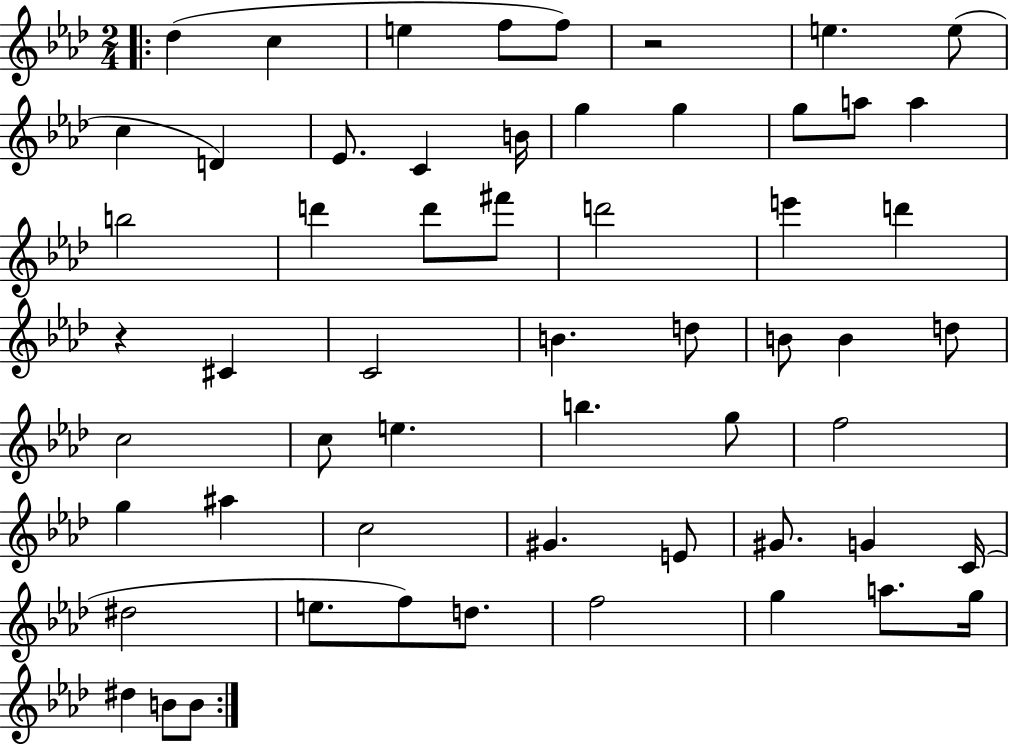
{
  \clef treble
  \numericTimeSignature
  \time 2/4
  \key aes \major
  \repeat volta 2 { \bar ".|:" des''4( c''4 | e''4 f''8 f''8) | r2 | e''4. e''8( | \break c''4 d'4) | ees'8. c'4 b'16 | g''4 g''4 | g''8 a''8 a''4 | \break b''2 | d'''4 d'''8 fis'''8 | d'''2 | e'''4 d'''4 | \break r4 cis'4 | c'2 | b'4. d''8 | b'8 b'4 d''8 | \break c''2 | c''8 e''4. | b''4. g''8 | f''2 | \break g''4 ais''4 | c''2 | gis'4. e'8 | gis'8. g'4 c'16( | \break dis''2 | e''8. f''8) d''8. | f''2 | g''4 a''8. g''16 | \break dis''4 b'8 b'8 | }
}